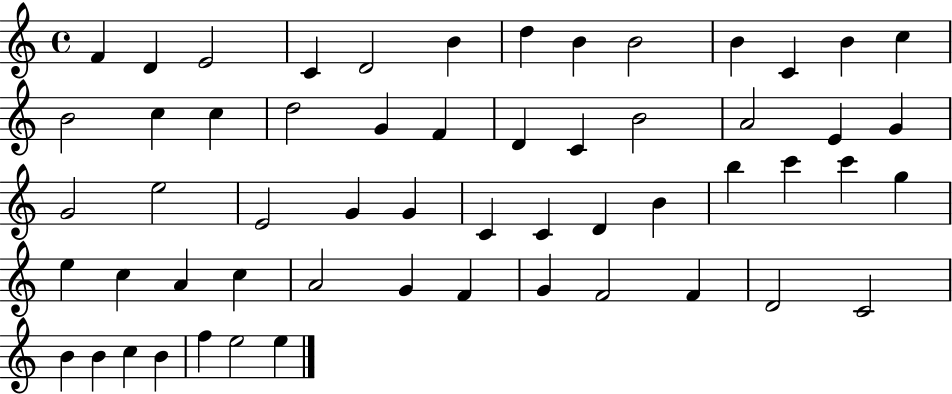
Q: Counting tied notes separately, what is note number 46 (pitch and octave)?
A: G4